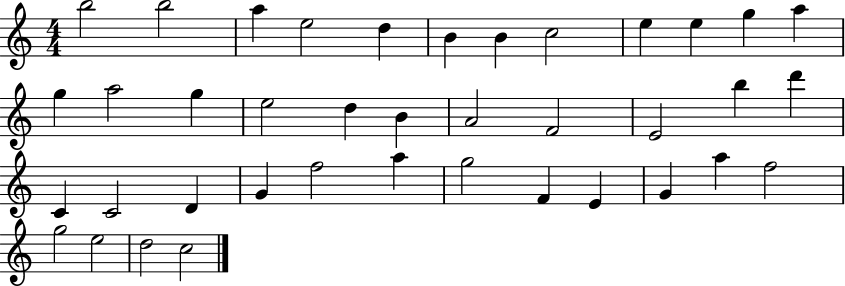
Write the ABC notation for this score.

X:1
T:
M:4/4
L:1/8
K:C
b4 b4 | a2 e4 d2 | B2 B2 c4 | e2 e2 g2 a2 |
g2 a4 g2 | e4 d2 B2 | A4 F4 | E4 b2 d'2 |
C2 C4 D2 | G2 f4 a2 | g4 F2 E2 | G2 a2 f4 |
g4 e4 | d4 c4 |]